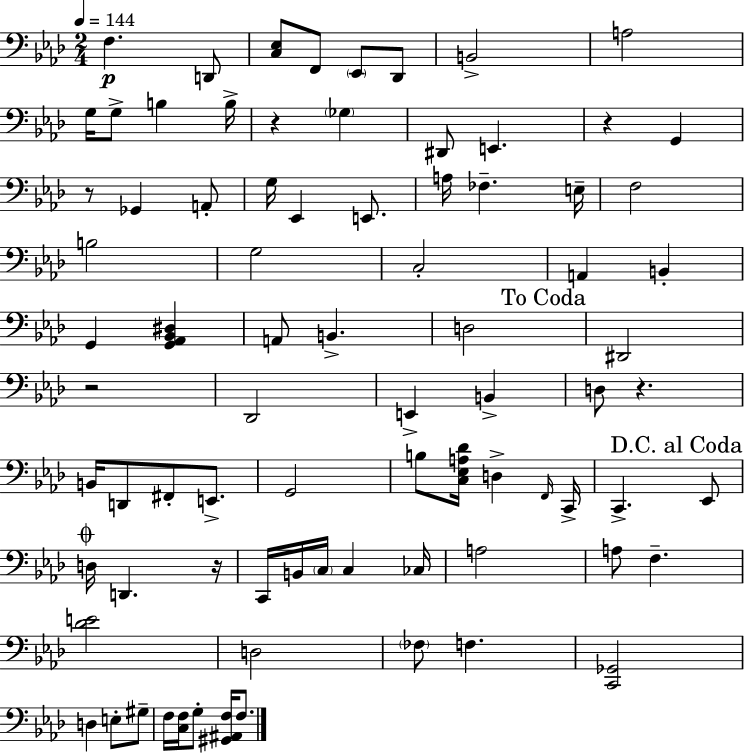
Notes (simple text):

F3/q. D2/e [C3,Eb3]/e F2/e Eb2/e Db2/e B2/h A3/h G3/s G3/e B3/q B3/s R/q Gb3/q D#2/e E2/q. R/q G2/q R/e Gb2/q A2/e G3/s Eb2/q E2/e. A3/s Fb3/q. E3/s F3/h B3/h G3/h C3/h A2/q B2/q G2/q [G2,Ab2,Bb2,D#3]/q A2/e B2/q. D3/h D#2/h R/h Db2/h E2/q B2/q D3/e R/q. B2/s D2/e F#2/e E2/e. G2/h B3/e [C3,Eb3,A3,Db4]/s D3/q {F2/s} C2/s C2/q. Eb2/e D3/s D2/q. R/s C2/s B2/s C3/s C3/q Cb3/s A3/h A3/e F3/q. [Db4,E4]/h D3/h Fb3/e F3/q. [C2,Gb2]/h D3/q E3/e G#3/e F3/s [C3,F3]/s G3/e [G#2,A#2,F3]/s F3/e.